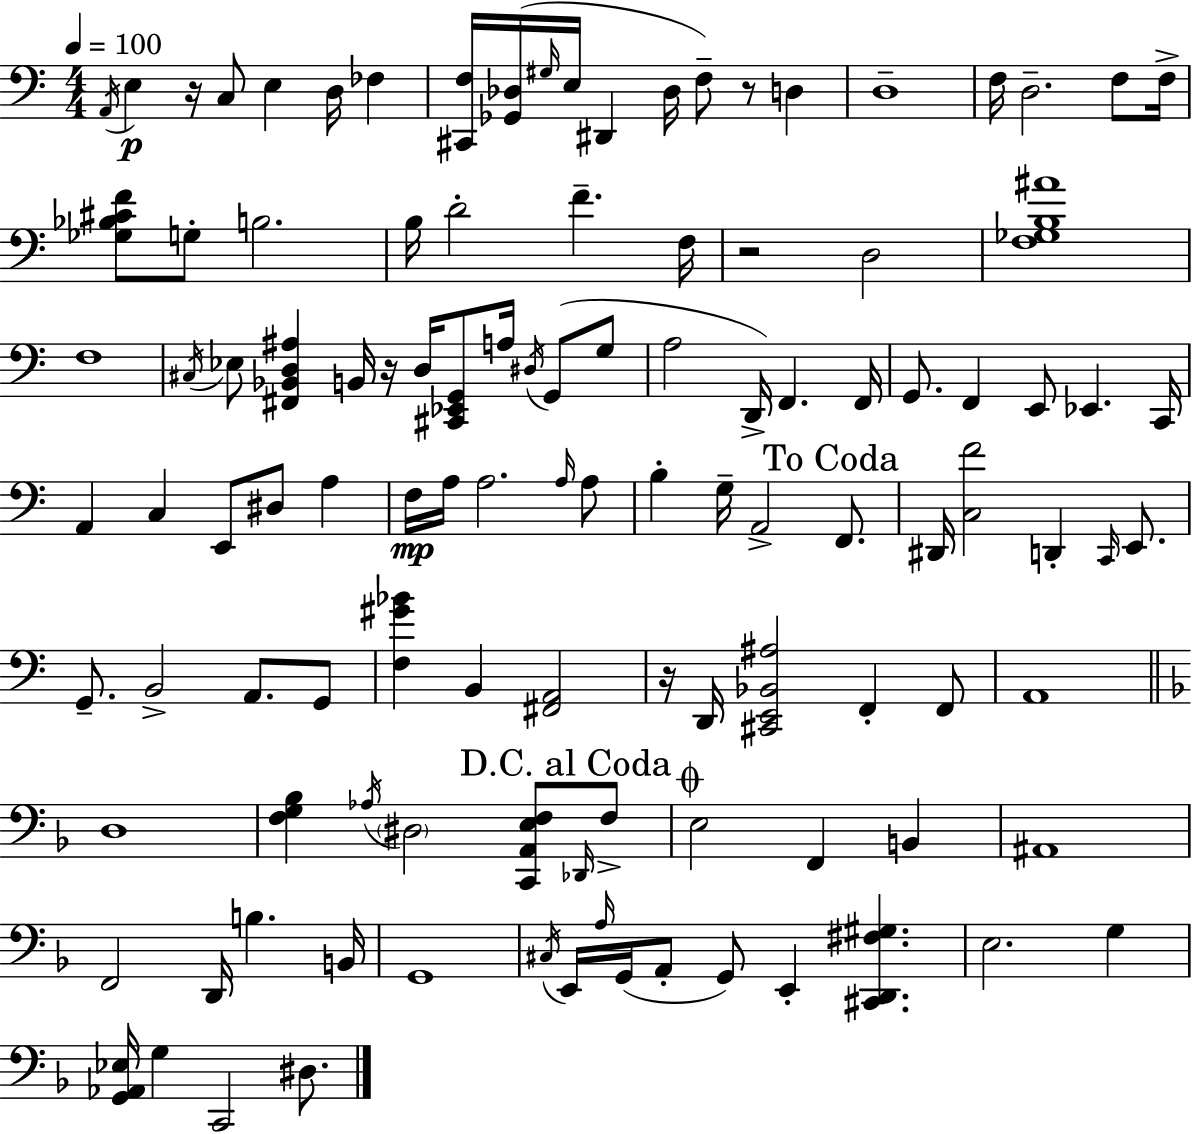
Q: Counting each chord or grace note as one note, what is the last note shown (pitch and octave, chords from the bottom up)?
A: D#3